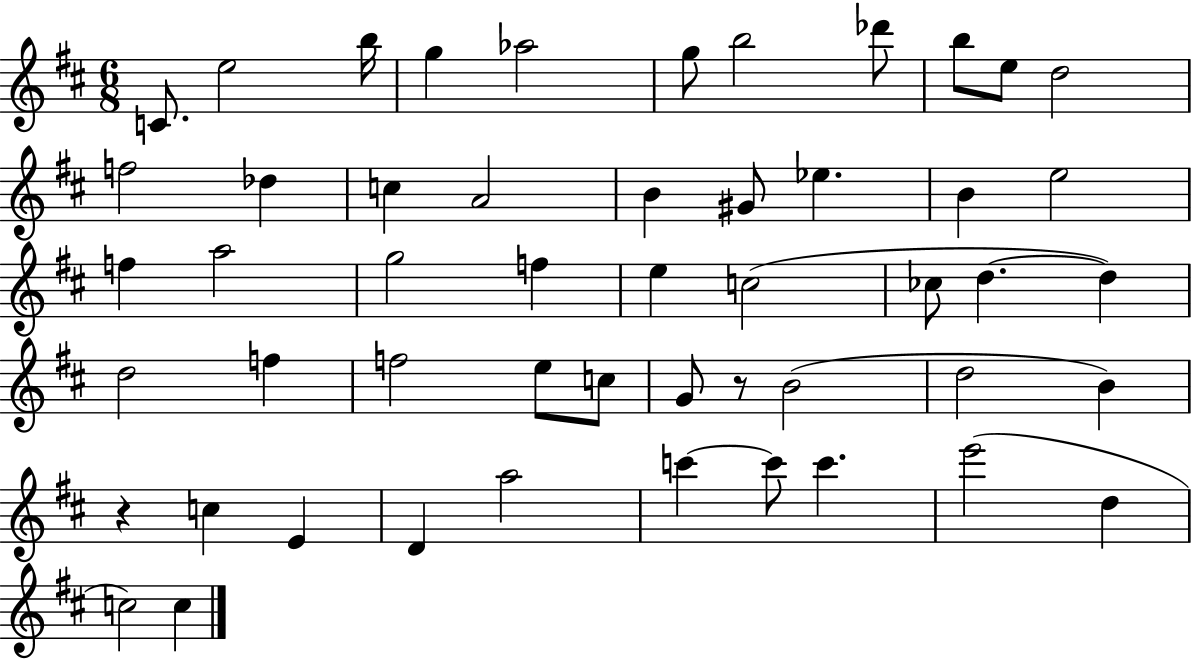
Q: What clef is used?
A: treble